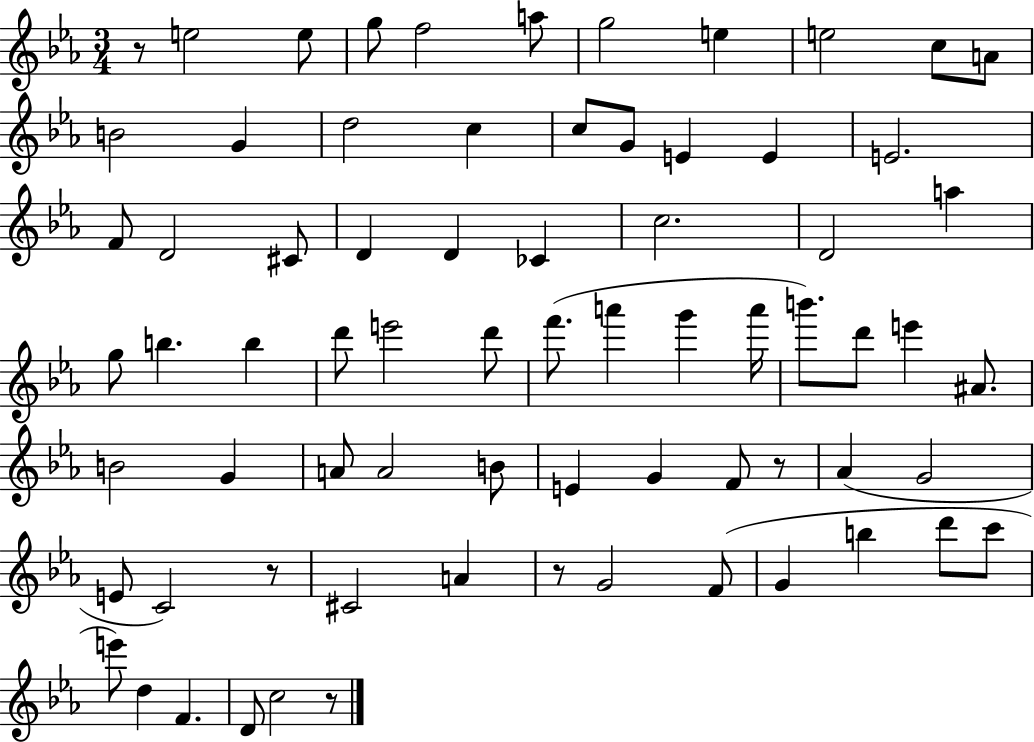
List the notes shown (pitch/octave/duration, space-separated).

R/e E5/h E5/e G5/e F5/h A5/e G5/h E5/q E5/h C5/e A4/e B4/h G4/q D5/h C5/q C5/e G4/e E4/q E4/q E4/h. F4/e D4/h C#4/e D4/q D4/q Cb4/q C5/h. D4/h A5/q G5/e B5/q. B5/q D6/e E6/h D6/e F6/e. A6/q G6/q A6/s B6/e. D6/e E6/q A#4/e. B4/h G4/q A4/e A4/h B4/e E4/q G4/q F4/e R/e Ab4/q G4/h E4/e C4/h R/e C#4/h A4/q R/e G4/h F4/e G4/q B5/q D6/e C6/e E6/e D5/q F4/q. D4/e C5/h R/e